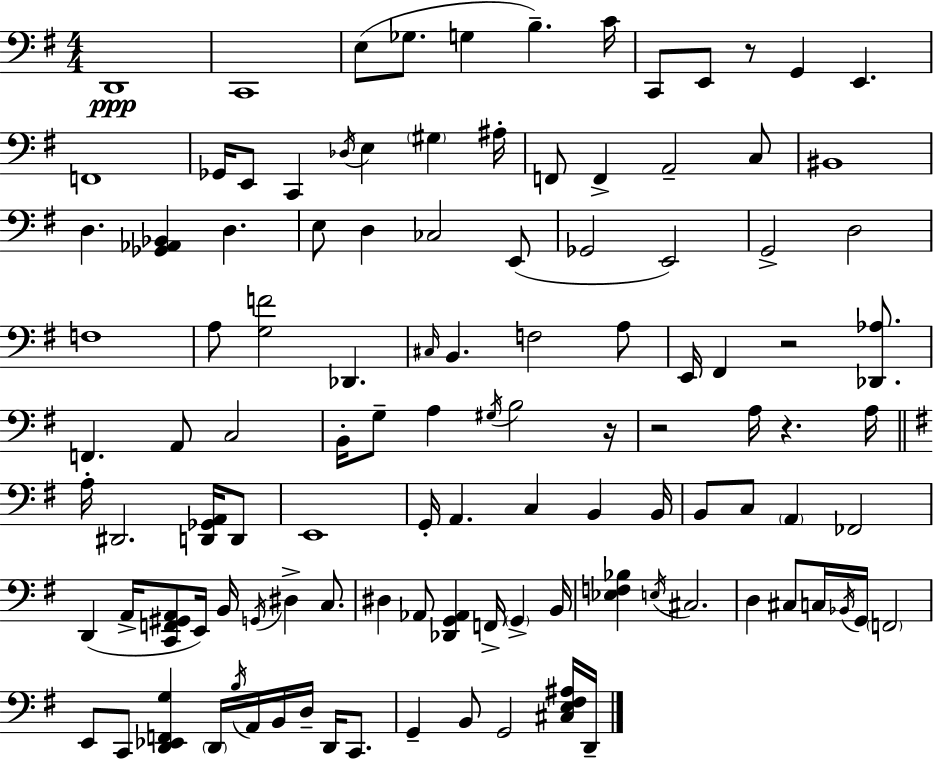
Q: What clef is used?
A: bass